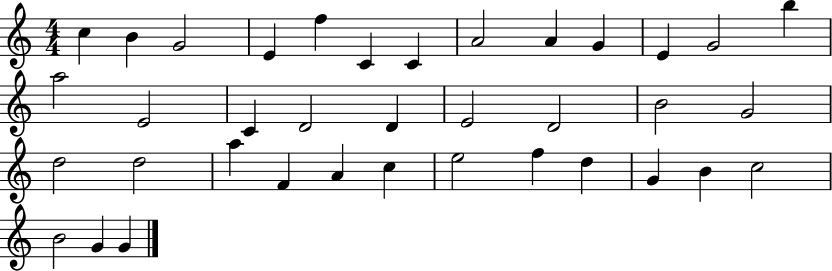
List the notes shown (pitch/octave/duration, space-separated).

C5/q B4/q G4/h E4/q F5/q C4/q C4/q A4/h A4/q G4/q E4/q G4/h B5/q A5/h E4/h C4/q D4/h D4/q E4/h D4/h B4/h G4/h D5/h D5/h A5/q F4/q A4/q C5/q E5/h F5/q D5/q G4/q B4/q C5/h B4/h G4/q G4/q